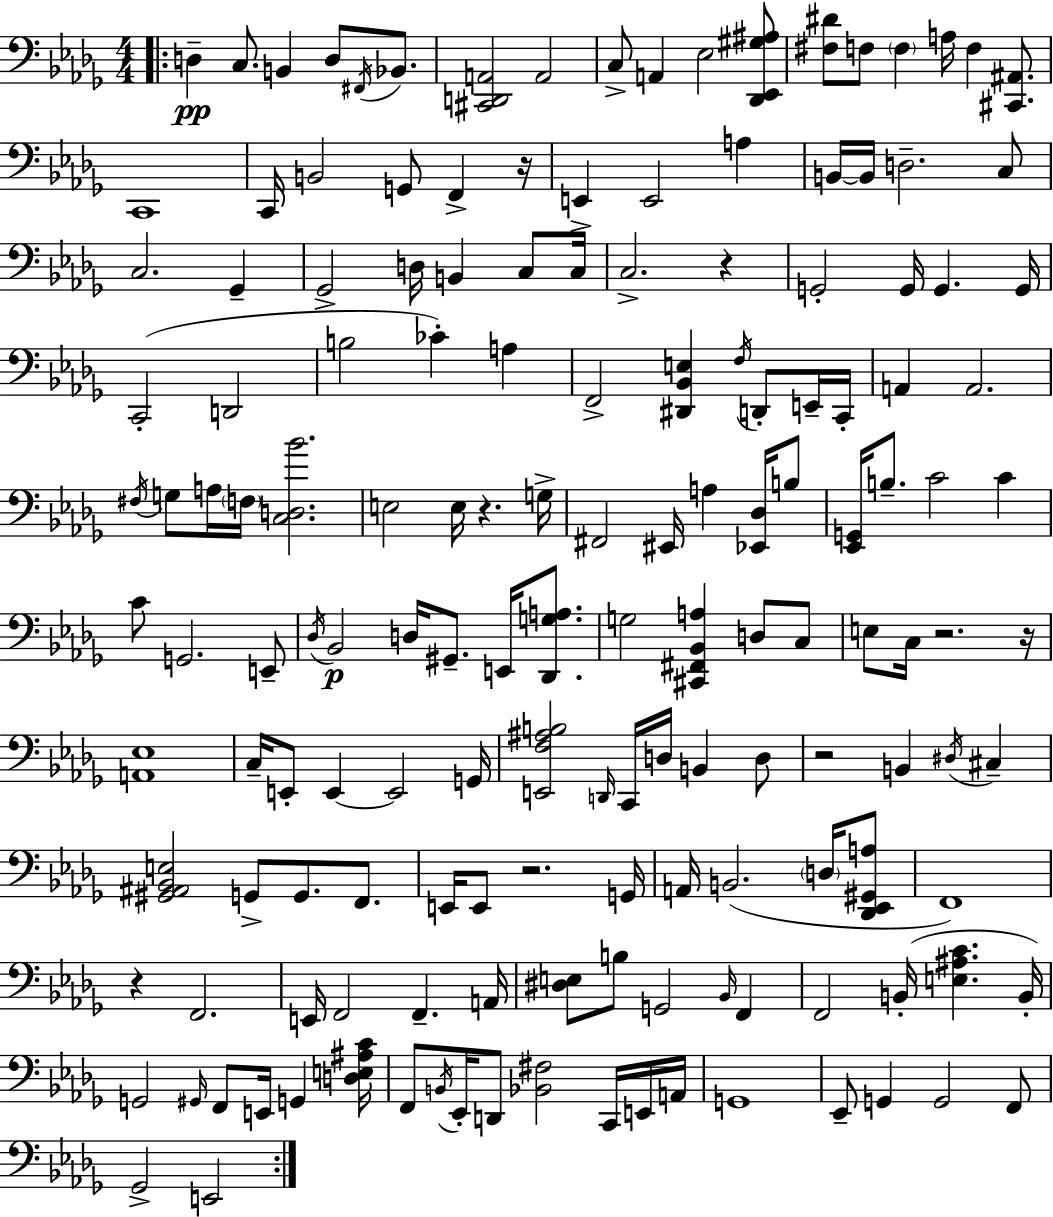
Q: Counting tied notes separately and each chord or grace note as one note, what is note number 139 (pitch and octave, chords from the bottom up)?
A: [Bb2,F#3]